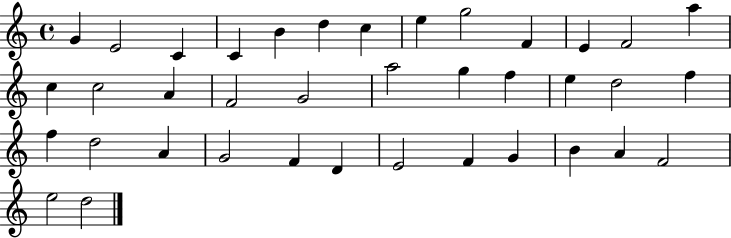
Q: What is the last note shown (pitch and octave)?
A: D5